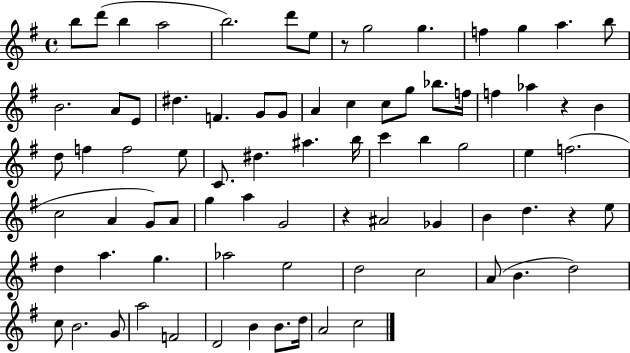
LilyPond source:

{
  \clef treble
  \time 4/4
  \defaultTimeSignature
  \key g \major
  b''8 d'''8( b''4 a''2 | b''2.) d'''8 e''8 | r8 g''2 g''4. | f''4 g''4 a''4. b''8 | \break b'2. a'8 e'8 | dis''4. f'4. g'8 g'8 | a'4 c''4 c''8 g''8 bes''8. f''16 | f''4 aes''4 r4 b'4 | \break d''8 f''4 f''2 e''8 | c'8. dis''4. ais''4. b''16 | c'''4 b''4 g''2 | e''4 f''2.( | \break c''2 a'4 g'8) a'8 | g''4 a''4 g'2 | r4 ais'2 ges'4 | b'4 d''4. r4 e''8 | \break d''4 a''4. g''4. | aes''2 e''2 | d''2 c''2 | a'8( b'4. d''2) | \break c''8 b'2. g'8 | a''2 f'2 | d'2 b'4 b'8. d''16 | a'2 c''2 | \break \bar "|."
}